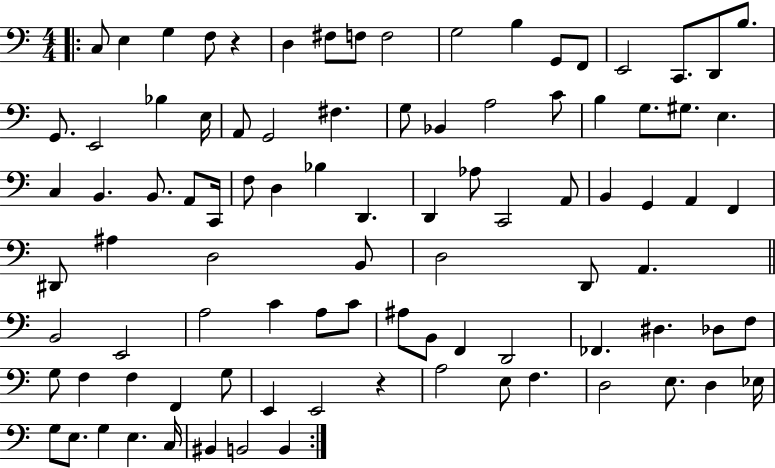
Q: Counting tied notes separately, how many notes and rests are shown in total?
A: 93